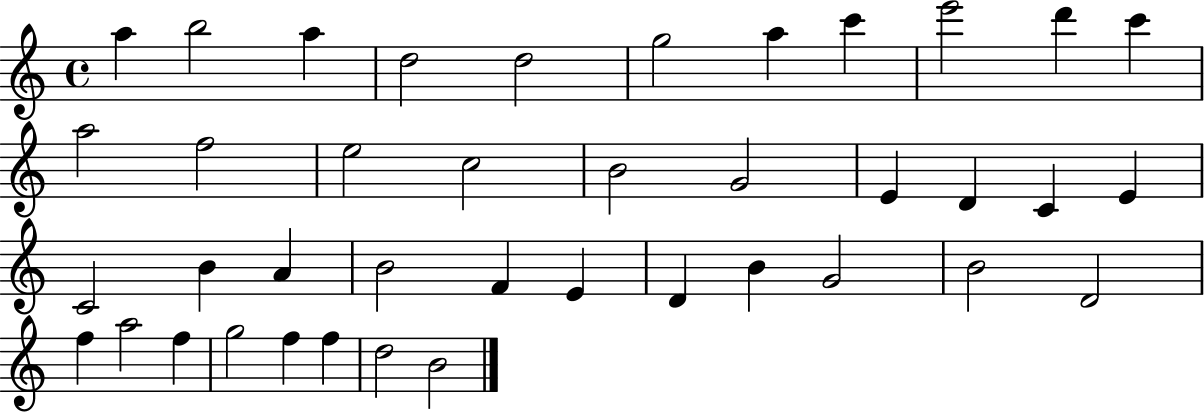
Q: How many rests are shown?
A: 0